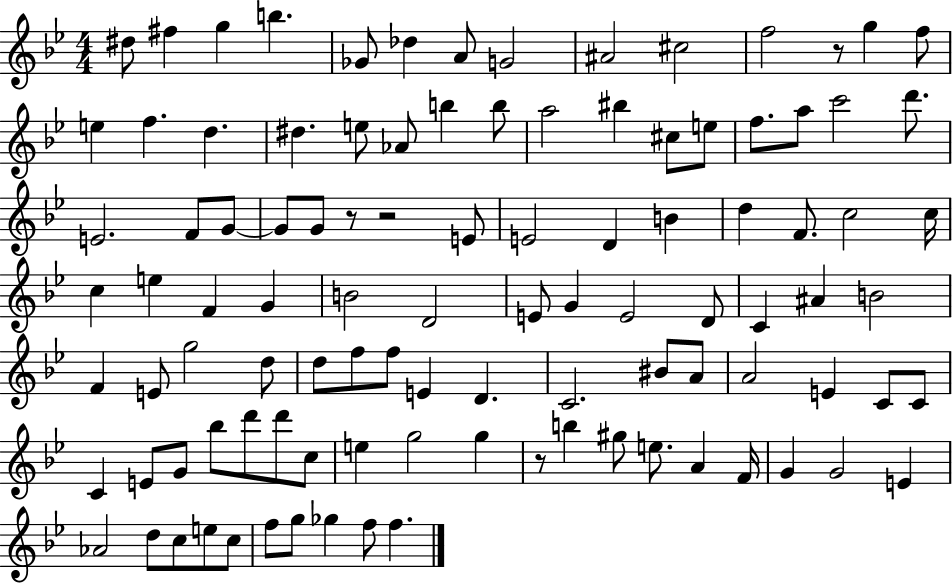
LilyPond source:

{
  \clef treble
  \numericTimeSignature
  \time 4/4
  \key bes \major
  dis''8 fis''4 g''4 b''4. | ges'8 des''4 a'8 g'2 | ais'2 cis''2 | f''2 r8 g''4 f''8 | \break e''4 f''4. d''4. | dis''4. e''8 aes'8 b''4 b''8 | a''2 bis''4 cis''8 e''8 | f''8. a''8 c'''2 d'''8. | \break e'2. f'8 g'8~ | g'8 g'8 r8 r2 e'8 | e'2 d'4 b'4 | d''4 f'8. c''2 c''16 | \break c''4 e''4 f'4 g'4 | b'2 d'2 | e'8 g'4 e'2 d'8 | c'4 ais'4 b'2 | \break f'4 e'8 g''2 d''8 | d''8 f''8 f''8 e'4 d'4. | c'2. bis'8 a'8 | a'2 e'4 c'8 c'8 | \break c'4 e'8 g'8 bes''8 d'''8 d'''8 c''8 | e''4 g''2 g''4 | r8 b''4 gis''8 e''8. a'4 f'16 | g'4 g'2 e'4 | \break aes'2 d''8 c''8 e''8 c''8 | f''8 g''8 ges''4 f''8 f''4. | \bar "|."
}